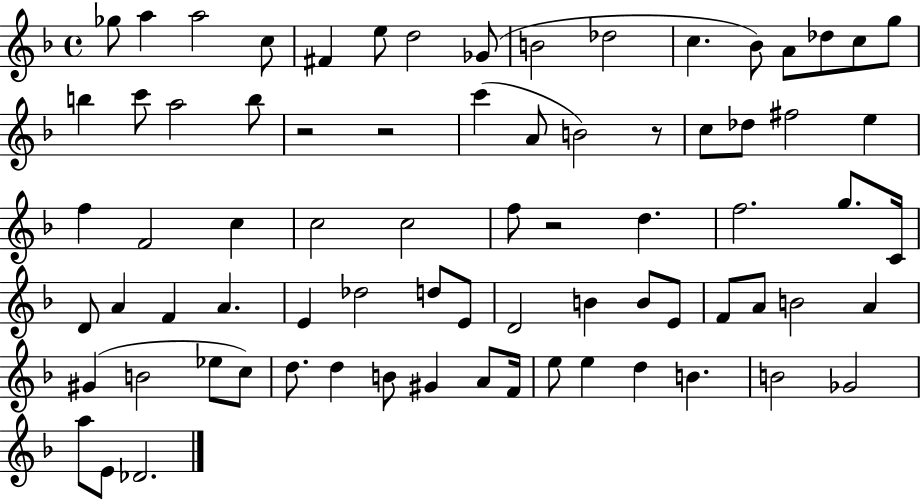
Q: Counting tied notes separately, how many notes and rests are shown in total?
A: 76